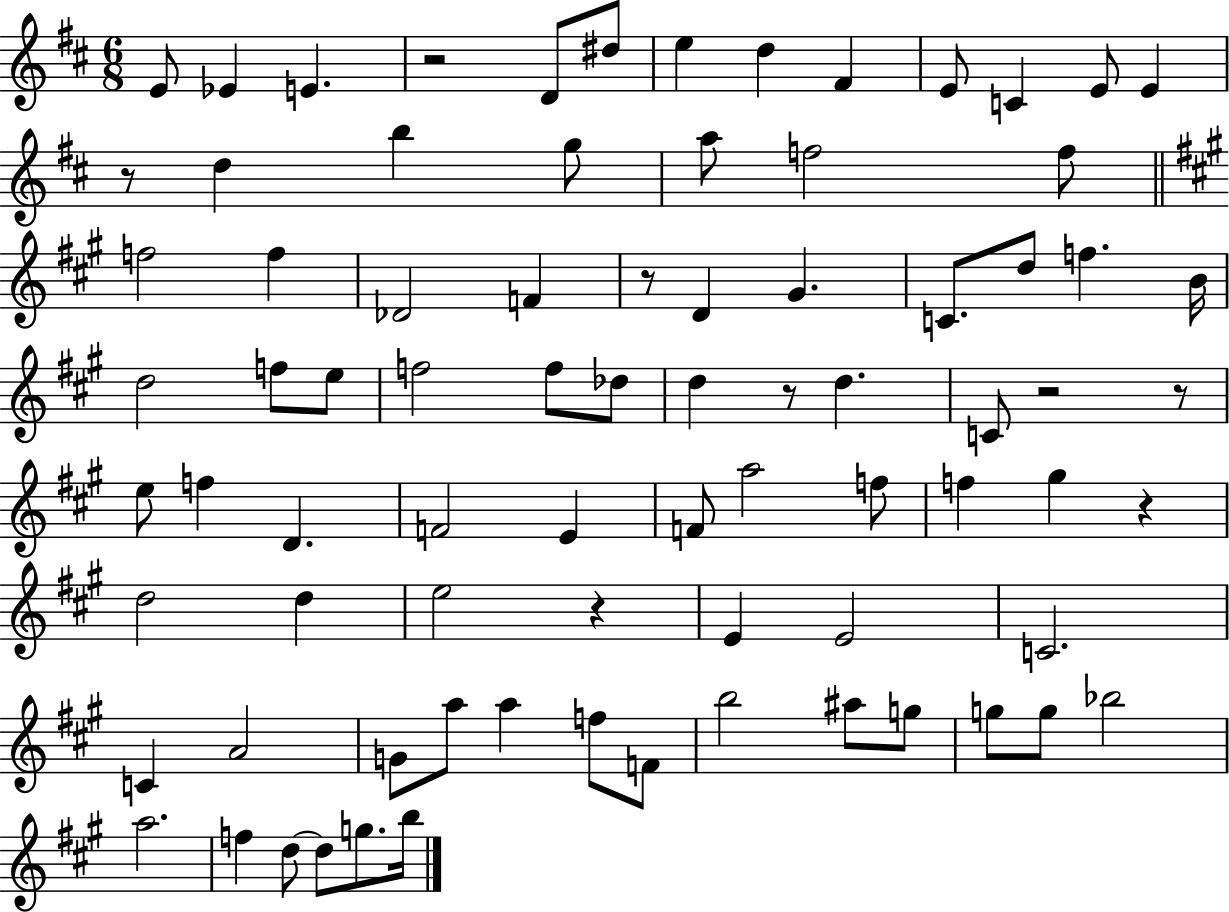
E4/e Eb4/q E4/q. R/h D4/e D#5/e E5/q D5/q F#4/q E4/e C4/q E4/e E4/q R/e D5/q B5/q G5/e A5/e F5/h F5/e F5/h F5/q Db4/h F4/q R/e D4/q G#4/q. C4/e. D5/e F5/q. B4/s D5/h F5/e E5/e F5/h F5/e Db5/e D5/q R/e D5/q. C4/e R/h R/e E5/e F5/q D4/q. F4/h E4/q F4/e A5/h F5/e F5/q G#5/q R/q D5/h D5/q E5/h R/q E4/q E4/h C4/h. C4/q A4/h G4/e A5/e A5/q F5/e F4/e B5/h A#5/e G5/e G5/e G5/e Bb5/h A5/h. F5/q D5/e D5/e G5/e. B5/s